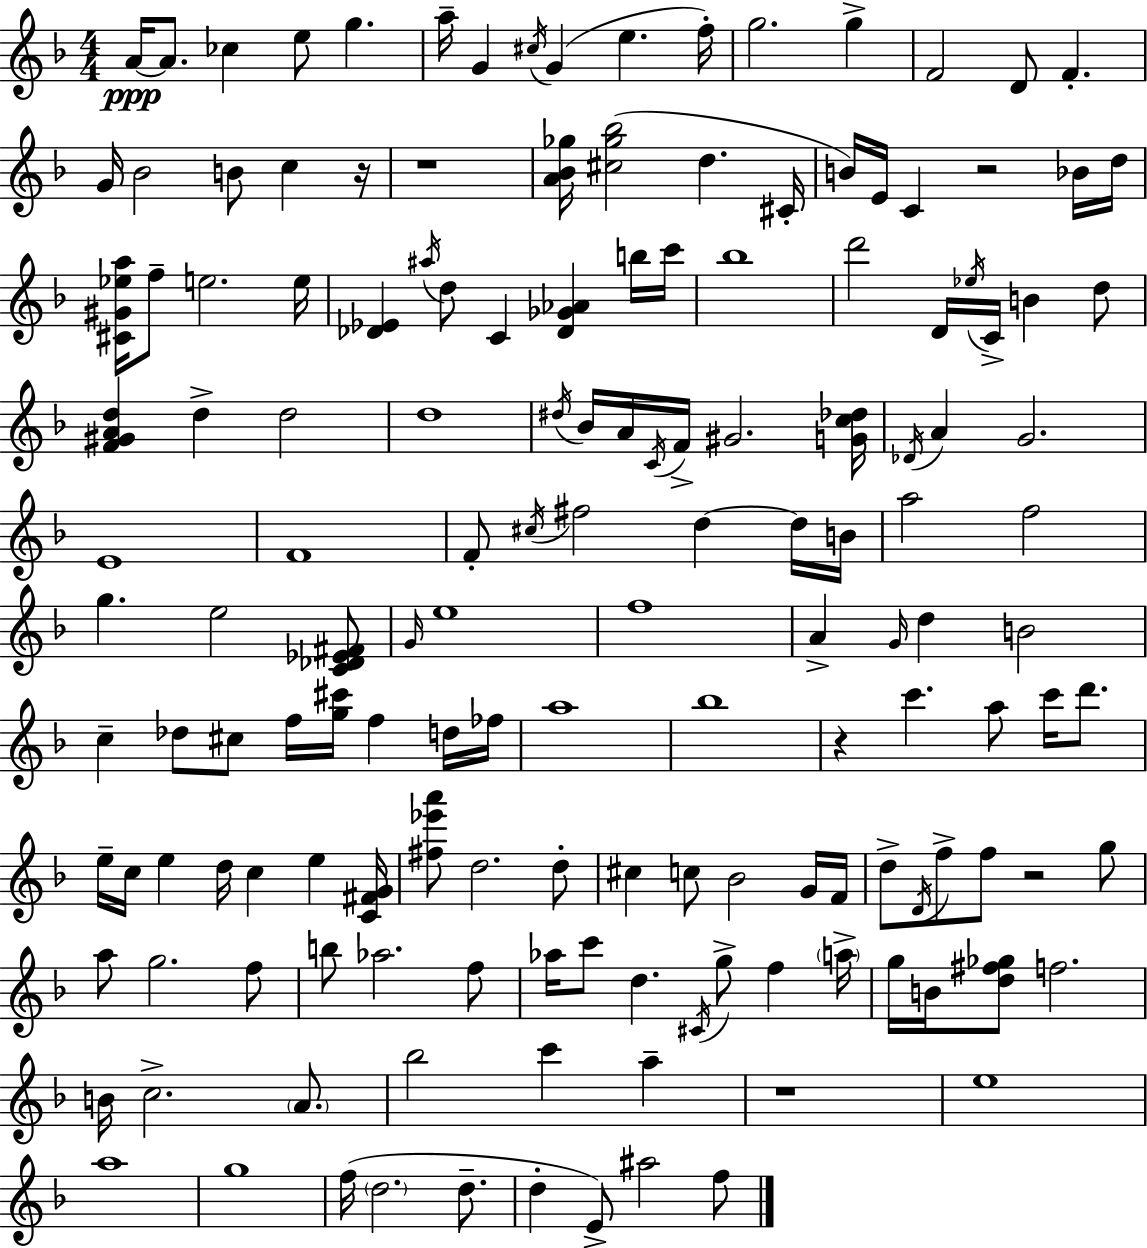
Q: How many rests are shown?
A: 6